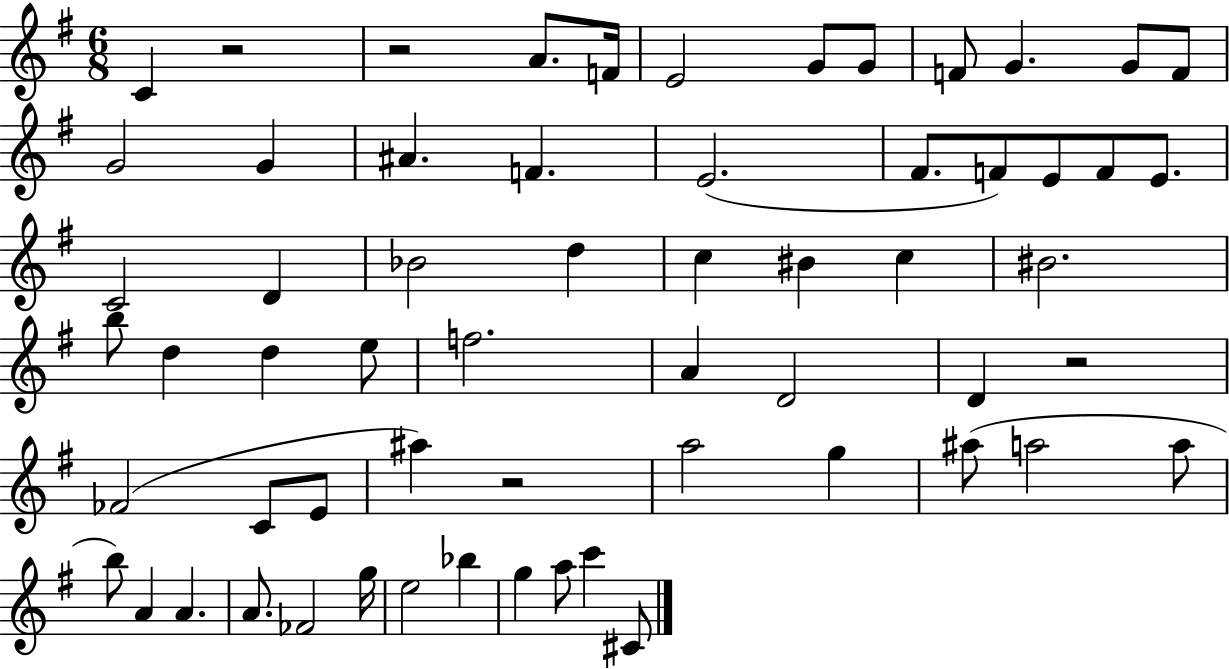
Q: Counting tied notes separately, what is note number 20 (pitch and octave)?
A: E4